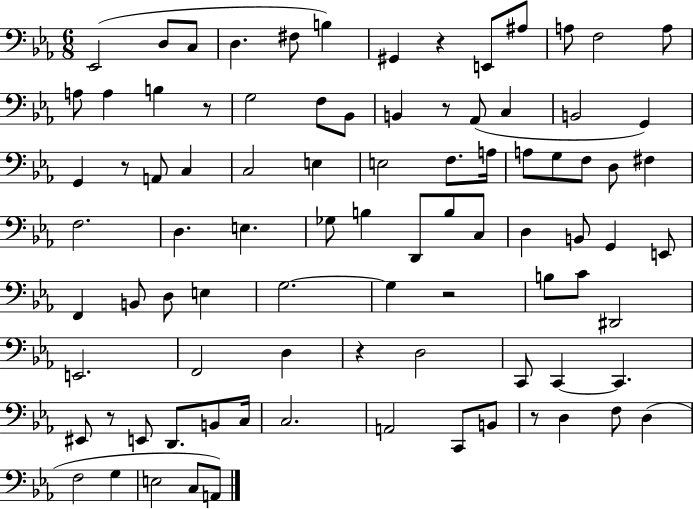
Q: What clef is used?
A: bass